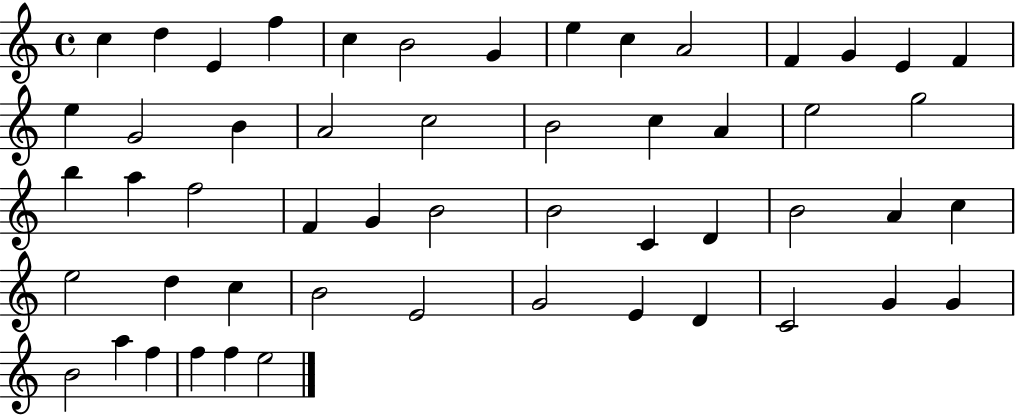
C5/q D5/q E4/q F5/q C5/q B4/h G4/q E5/q C5/q A4/h F4/q G4/q E4/q F4/q E5/q G4/h B4/q A4/h C5/h B4/h C5/q A4/q E5/h G5/h B5/q A5/q F5/h F4/q G4/q B4/h B4/h C4/q D4/q B4/h A4/q C5/q E5/h D5/q C5/q B4/h E4/h G4/h E4/q D4/q C4/h G4/q G4/q B4/h A5/q F5/q F5/q F5/q E5/h